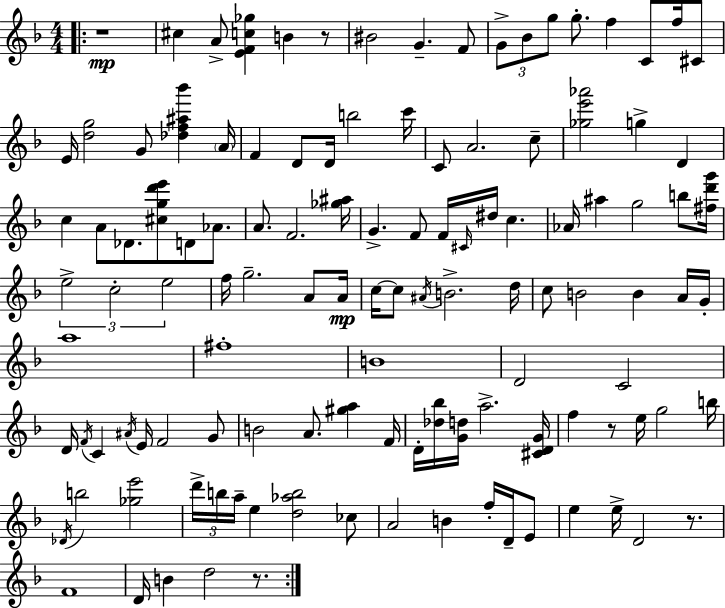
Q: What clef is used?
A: treble